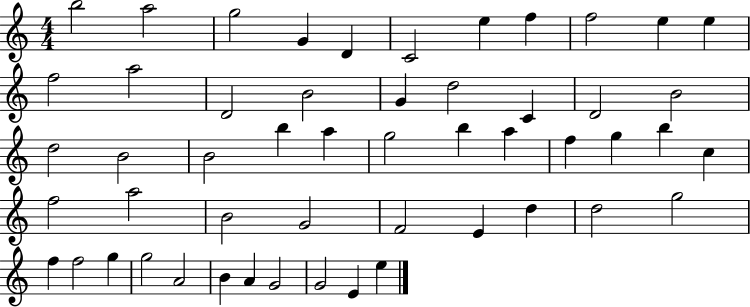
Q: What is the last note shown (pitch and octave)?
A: E5